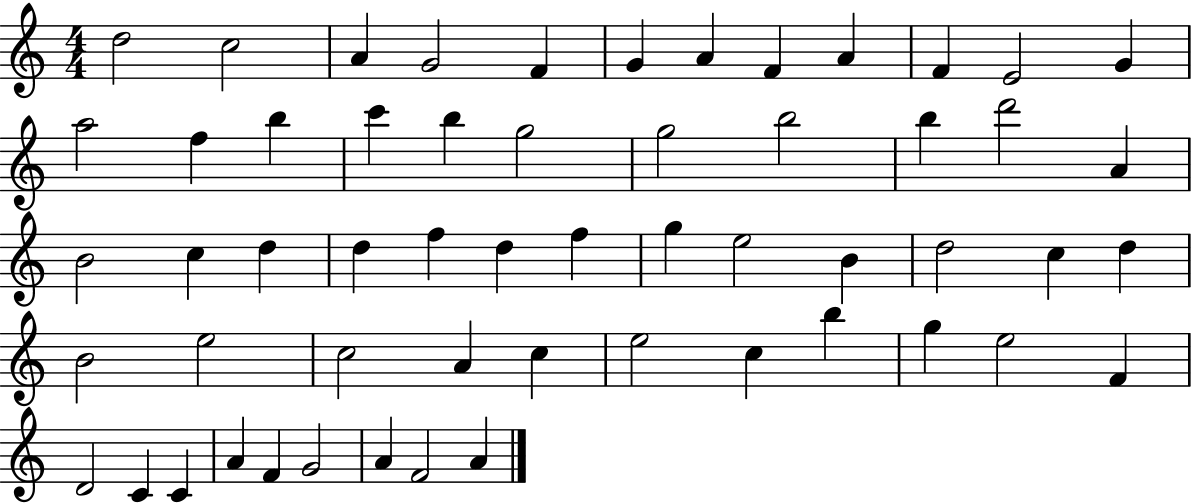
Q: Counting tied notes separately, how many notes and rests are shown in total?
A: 56